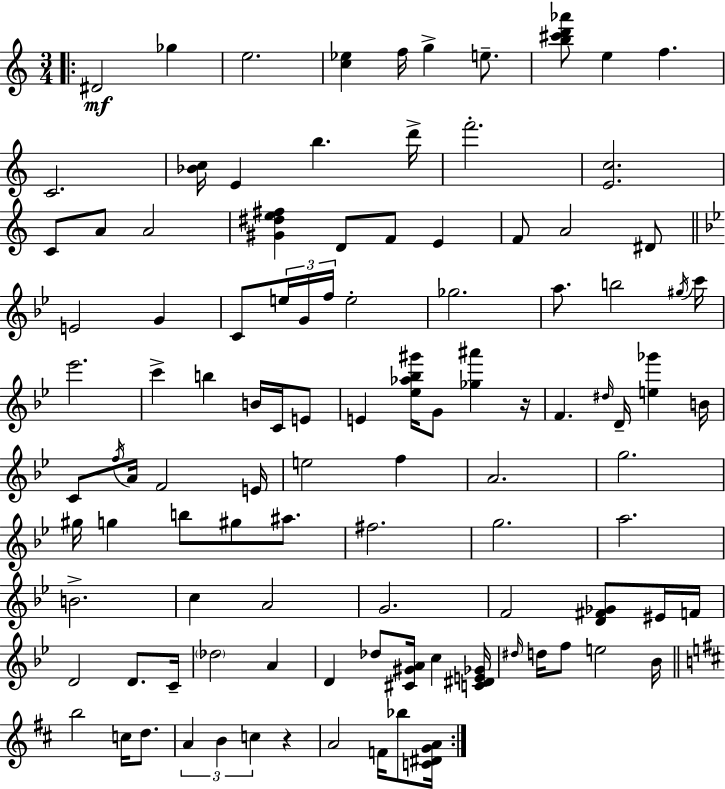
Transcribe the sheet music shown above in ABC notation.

X:1
T:
M:3/4
L:1/8
K:C
|: !mf!^D4 _g2 | e6 | [c_e]2 f/2 !accent!g2 !tenuto!=e3/2 | [b^c'd'_a'] e2 f3 |
C6 | [_Bc]/2 E2 =b3 !accent!d'/2 | .f'6 | [Ec]6 |
C A A4 | [^G^de^f]2 =D =F E2 | F A4 ^D ||
K:Bb
=E4 G2 | C (3=e/2 G/2 f/2 .=e4 | _g6 | a3/2 =b4 {/^g/2} c'/2 |
e'6 | !accent!c'2 =b2 =B/2 C/2 =E | =E2 [_e_ab^g']/2 =G [_g^a']2 z/2 | F3 {^d/2} !tenuto!=D/2 [=e_g']2 =B/2 |
C {/f/2} A/2 F4 =E/2 | =e4 f2 | A6 | g6 |
^g/2 =g2 =b ^g ^a3/2 | ^f6 | g6 | a6 |
!accent!=B6 | c2 A4 | G6 | F4 [D^F_G] ^E/2 =F/2 |
D4 D3/2 !tenuto!C/2 | _d4 A2 | D2 _d [^C^GA]/2 =c2 [=C^D=E_G]/2 | {^d/2} =d/2 f =e4 B/2 ||
K:D
b4 =c/2 d3/2 | (3A2 B2 =c2 z2 | A4 =F/2 _b [=C^DGA]/2 :|